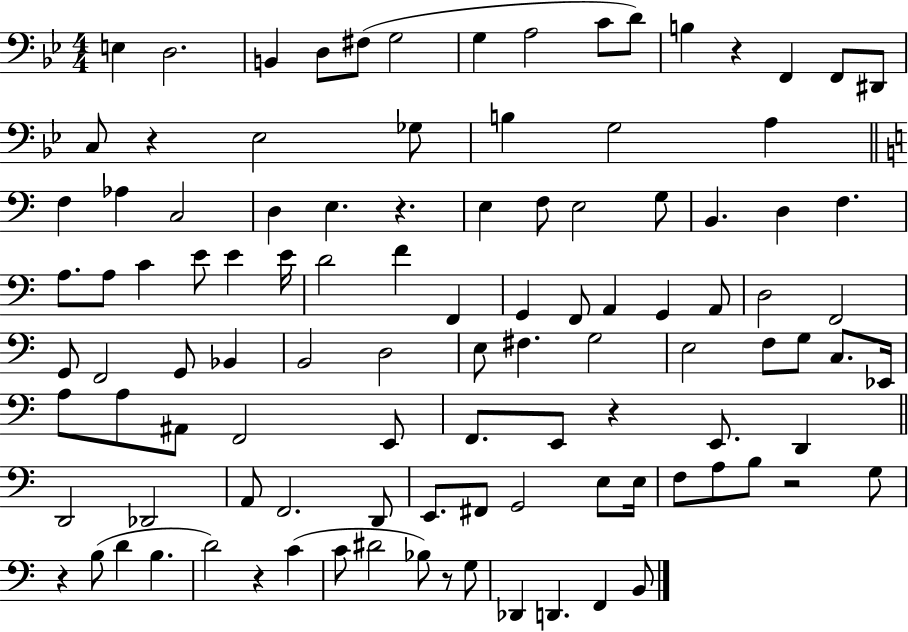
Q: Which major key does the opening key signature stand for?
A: Bb major